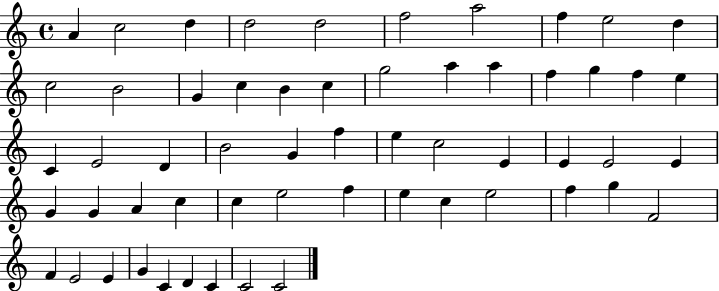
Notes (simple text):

A4/q C5/h D5/q D5/h D5/h F5/h A5/h F5/q E5/h D5/q C5/h B4/h G4/q C5/q B4/q C5/q G5/h A5/q A5/q F5/q G5/q F5/q E5/q C4/q E4/h D4/q B4/h G4/q F5/q E5/q C5/h E4/q E4/q E4/h E4/q G4/q G4/q A4/q C5/q C5/q E5/h F5/q E5/q C5/q E5/h F5/q G5/q F4/h F4/q E4/h E4/q G4/q C4/q D4/q C4/q C4/h C4/h